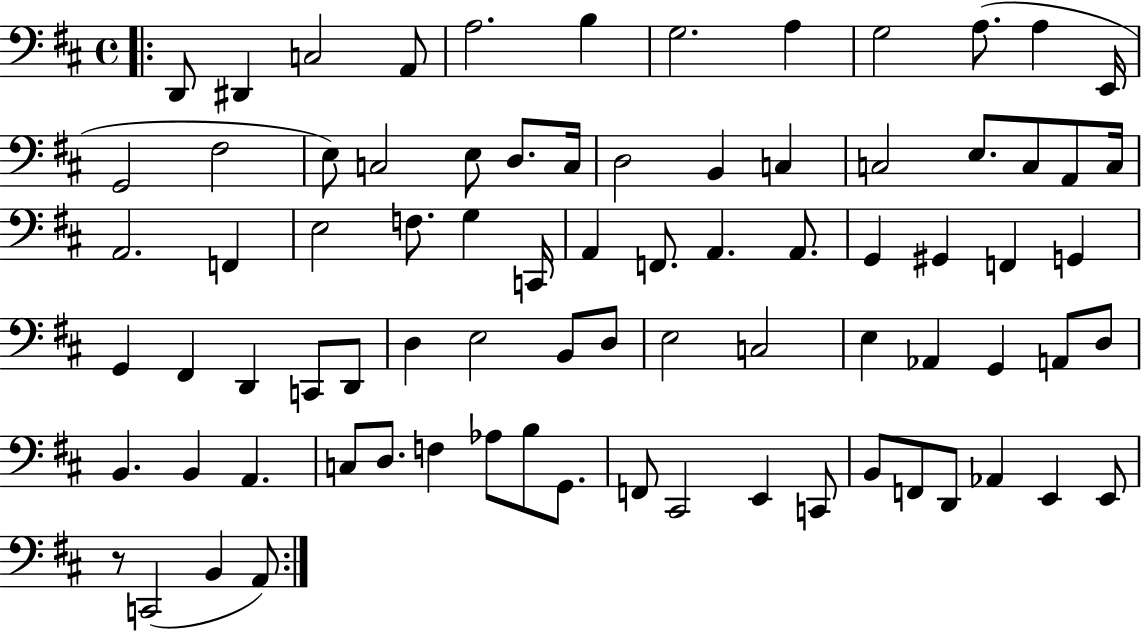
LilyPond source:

{
  \clef bass
  \time 4/4
  \defaultTimeSignature
  \key d \major
  \repeat volta 2 { \bar ".|:" d,8 dis,4 c2 a,8 | a2. b4 | g2. a4 | g2 a8.( a4 e,16 | \break g,2 fis2 | e8) c2 e8 d8. c16 | d2 b,4 c4 | c2 e8. c8 a,8 c16 | \break a,2. f,4 | e2 f8. g4 c,16 | a,4 f,8. a,4. a,8. | g,4 gis,4 f,4 g,4 | \break g,4 fis,4 d,4 c,8 d,8 | d4 e2 b,8 d8 | e2 c2 | e4 aes,4 g,4 a,8 d8 | \break b,4. b,4 a,4. | c8 d8. f4 aes8 b8 g,8. | f,8 cis,2 e,4 c,8 | b,8 f,8 d,8 aes,4 e,4 e,8 | \break r8 c,2( b,4 a,8) | }
}